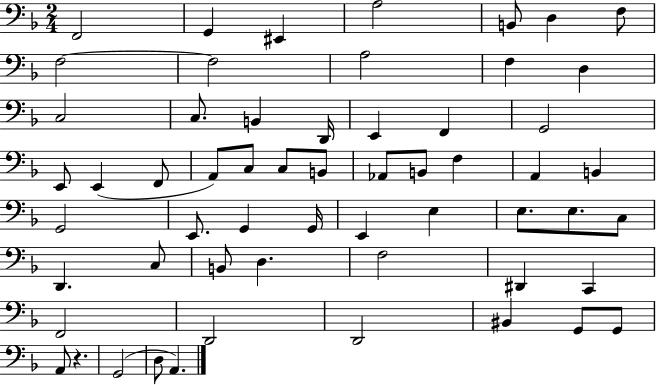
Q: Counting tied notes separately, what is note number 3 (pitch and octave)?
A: E#2